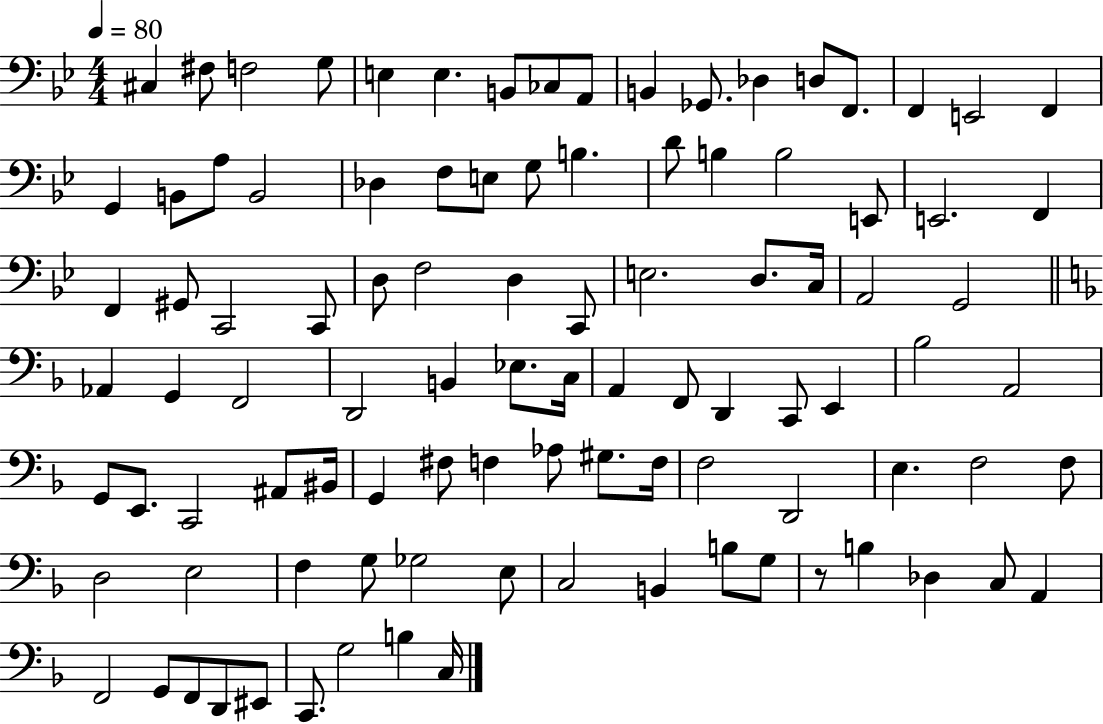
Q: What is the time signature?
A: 4/4